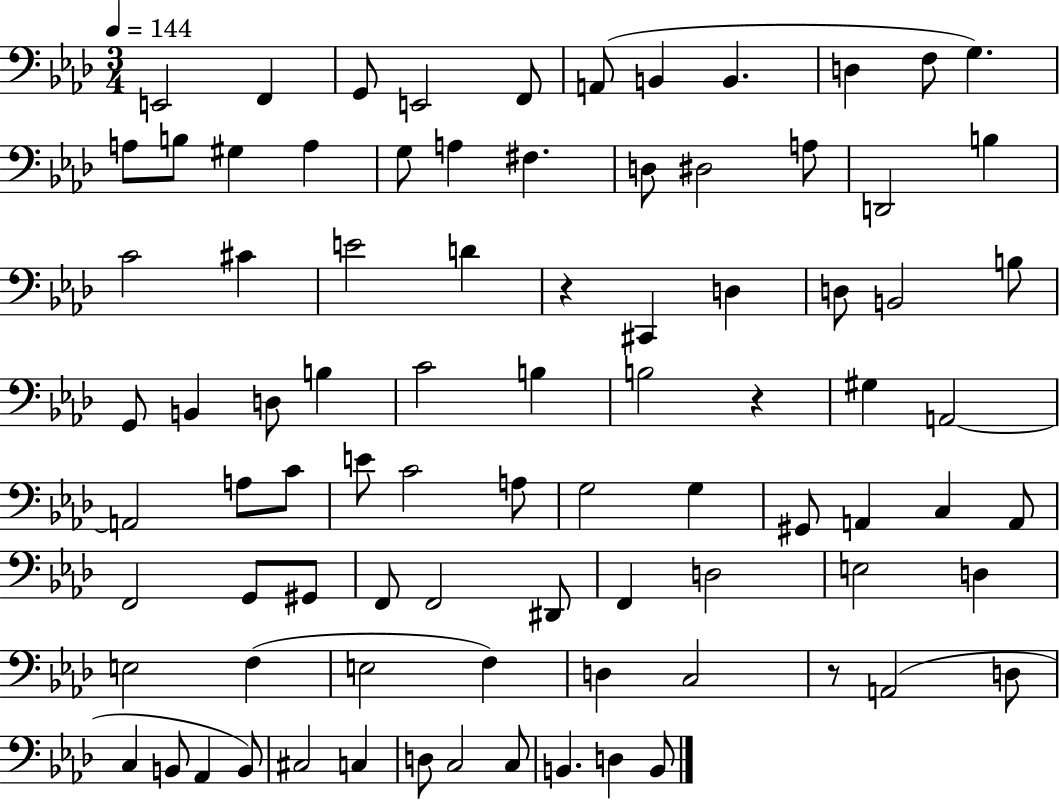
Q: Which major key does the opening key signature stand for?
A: Ab major